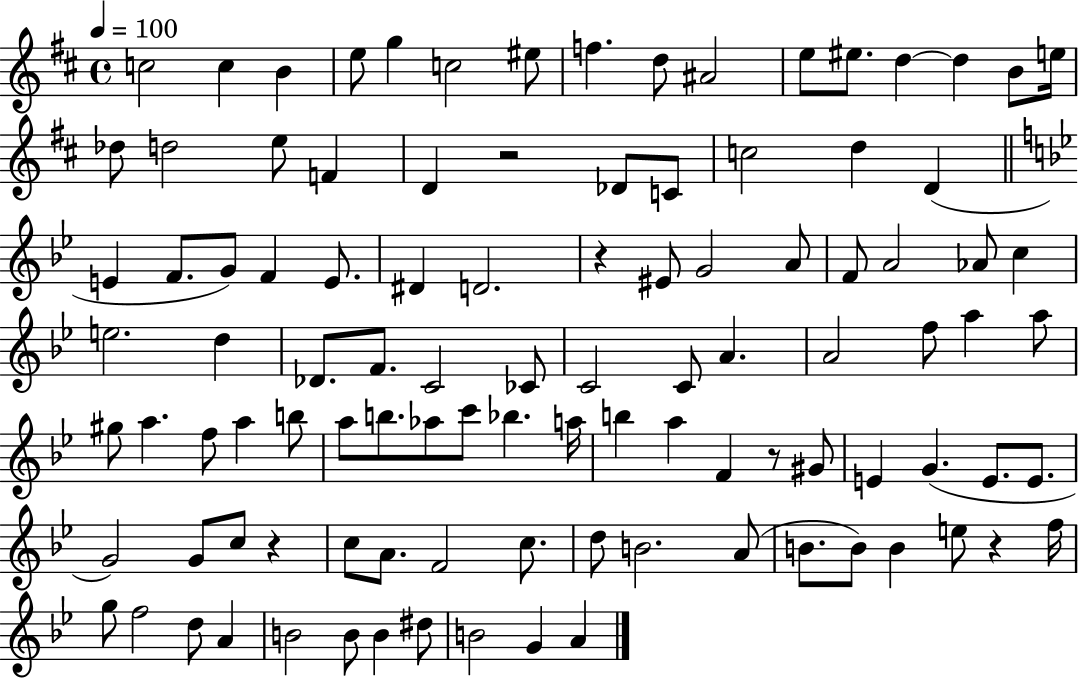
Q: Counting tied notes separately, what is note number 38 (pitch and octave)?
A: A4